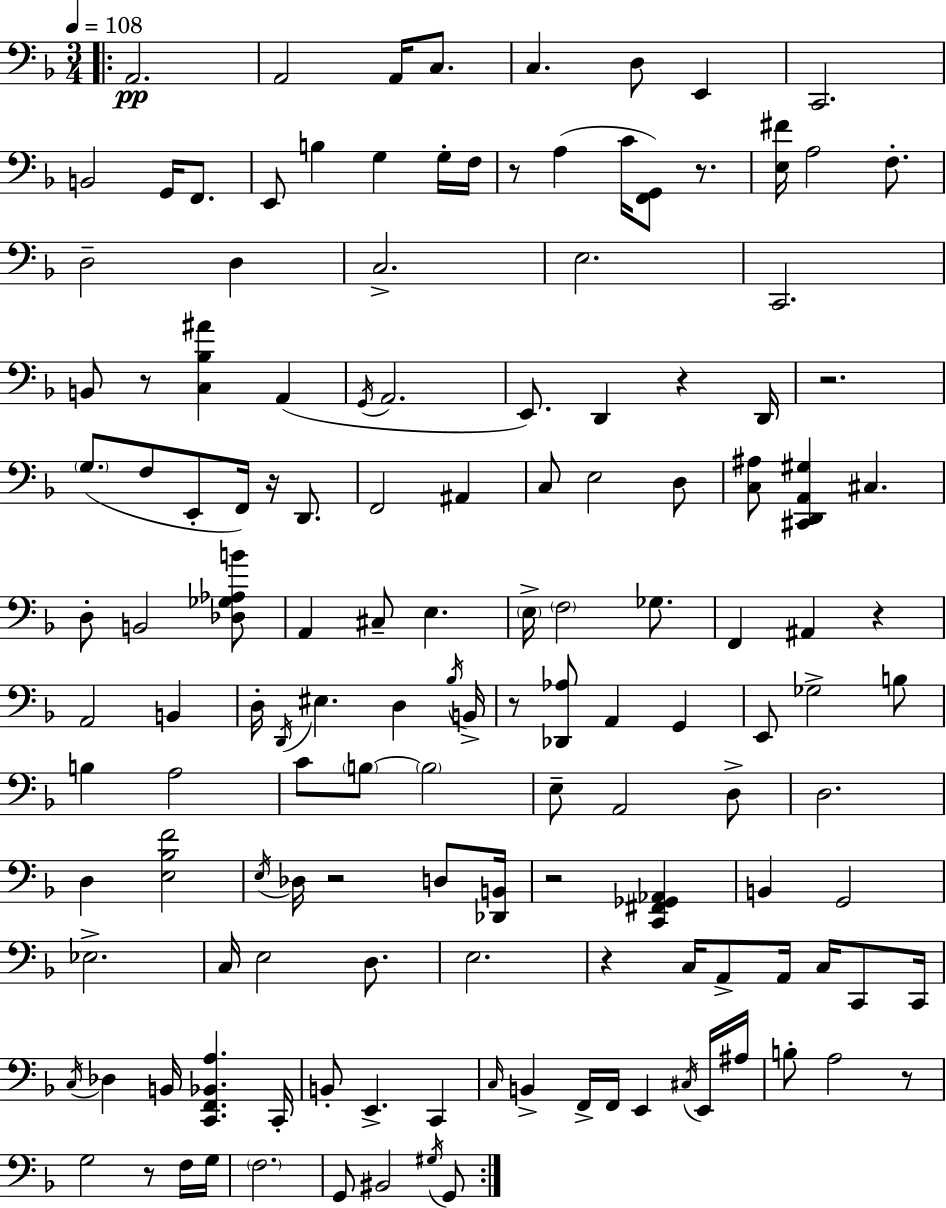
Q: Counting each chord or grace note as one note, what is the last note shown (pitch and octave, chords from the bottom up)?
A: G2